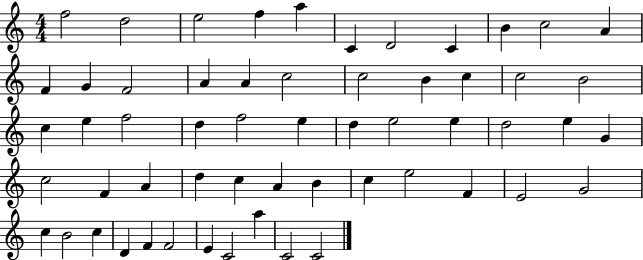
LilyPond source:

{
  \clef treble
  \numericTimeSignature
  \time 4/4
  \key c \major
  f''2 d''2 | e''2 f''4 a''4 | c'4 d'2 c'4 | b'4 c''2 a'4 | \break f'4 g'4 f'2 | a'4 a'4 c''2 | c''2 b'4 c''4 | c''2 b'2 | \break c''4 e''4 f''2 | d''4 f''2 e''4 | d''4 e''2 e''4 | d''2 e''4 g'4 | \break c''2 f'4 a'4 | d''4 c''4 a'4 b'4 | c''4 e''2 f'4 | e'2 g'2 | \break c''4 b'2 c''4 | d'4 f'4 f'2 | e'4 c'2 a''4 | c'2 c'2 | \break \bar "|."
}